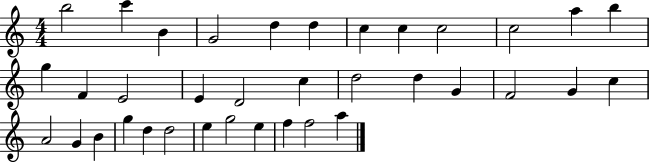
{
  \clef treble
  \numericTimeSignature
  \time 4/4
  \key c \major
  b''2 c'''4 b'4 | g'2 d''4 d''4 | c''4 c''4 c''2 | c''2 a''4 b''4 | \break g''4 f'4 e'2 | e'4 d'2 c''4 | d''2 d''4 g'4 | f'2 g'4 c''4 | \break a'2 g'4 b'4 | g''4 d''4 d''2 | e''4 g''2 e''4 | f''4 f''2 a''4 | \break \bar "|."
}